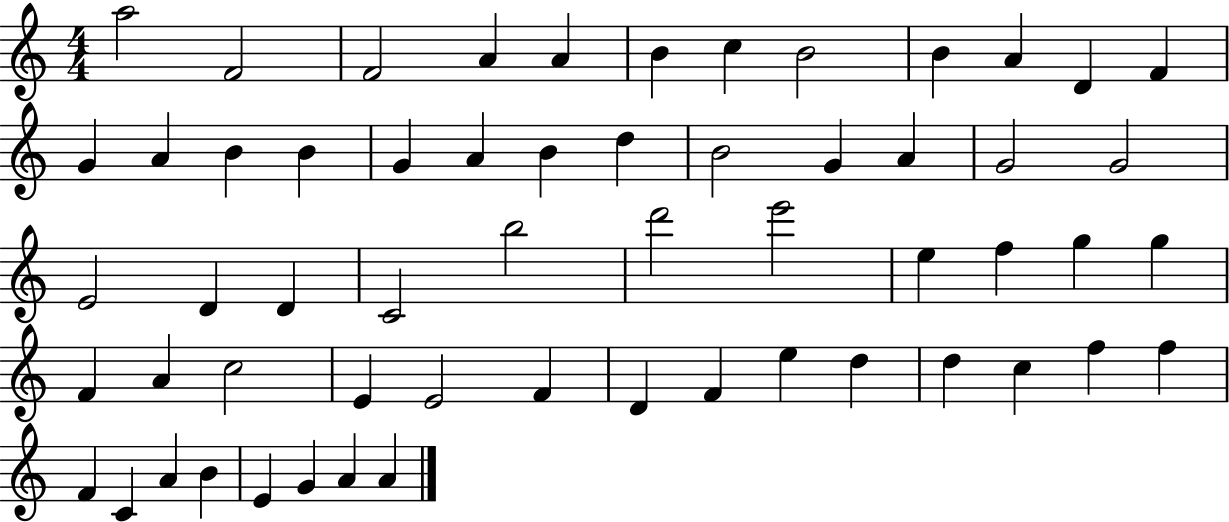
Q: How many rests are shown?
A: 0